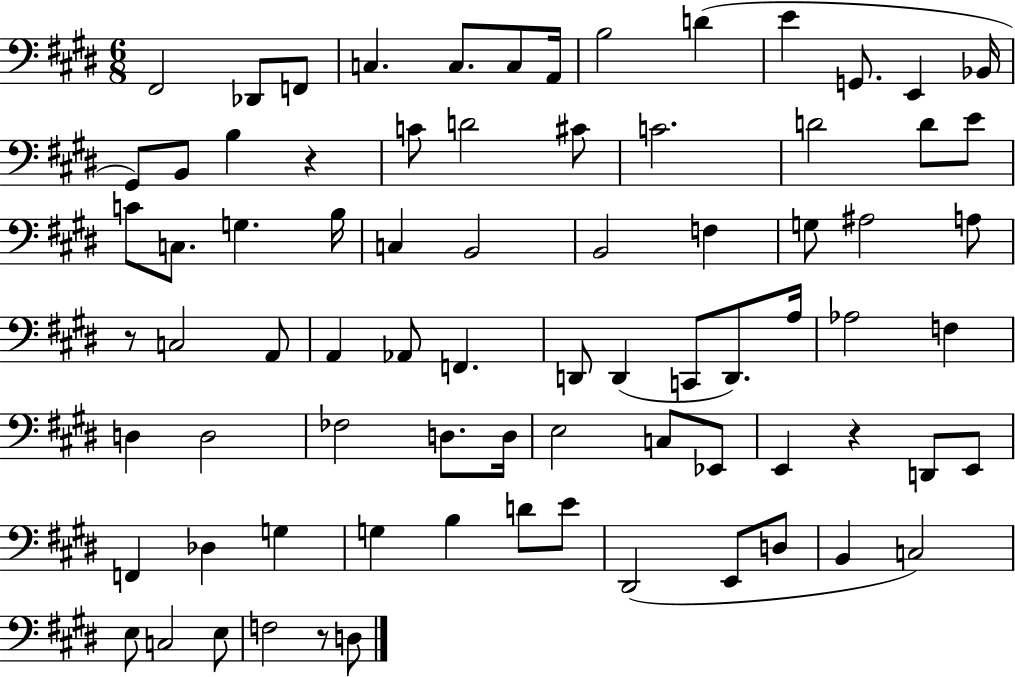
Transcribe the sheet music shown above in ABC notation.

X:1
T:
M:6/8
L:1/8
K:E clef=bass
F,,4 _D,, =F,, | =C,3 =C,3/2 =C, A,,/2 | B,4 (=D2 | E2 =G,,3/2 E,,2 _B,,/2 |
G,,) B,, B,2 z2 | =C =D4 ^C | =C6 | =D4 =D E |
=C =C,3/2 =G,3 B,/2 | =C,2 B,,4 | B,,4 =F,2 | =G, ^A,4 =A, |
z =C,4 A,, | A,,2 _A,, =F,,3 | =D,, (=D,,2 =C,, =D,,3/2) A,/2 | _A,4 =F,2 |
=D,2 =D,4 | _F,4 =D,3/2 =D,/2 | E,4 =C, _E,, | E,,2 z2 =D,, E,, |
=F,,2 _D,2 =G,2 | =G,2 B,2 =D E | (D,,4 E,, =D, | B,,2 =C,4) |
E, =C,4 E, | =F,4 z =D, |]